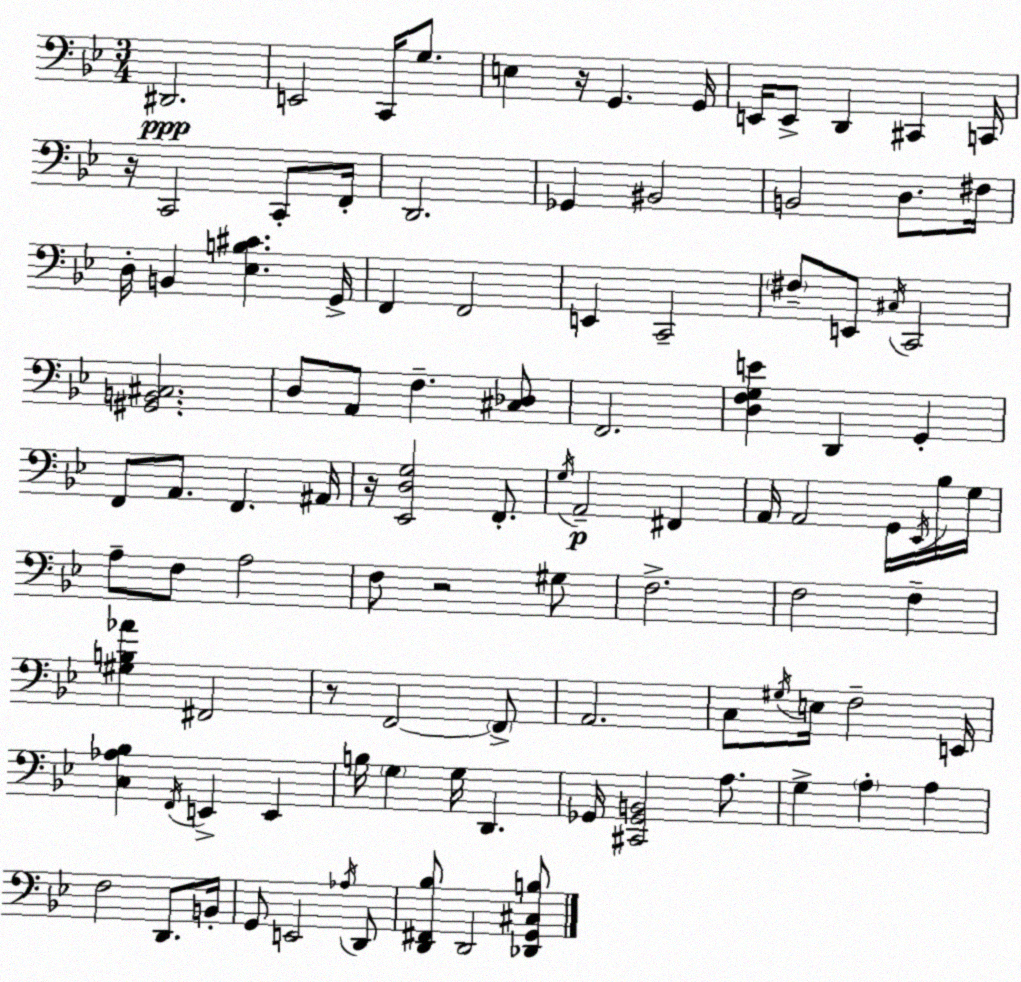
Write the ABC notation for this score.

X:1
T:
M:3/4
L:1/8
K:Bb clef=bass
!ppp!^D,,6 | =E,,4 C,,/2 G,3/2 | =E,2 z/2 G,,3 G,,/2 | =E,,/2 !accent!=E,, D,,2 ^C,,2 =C,,/2 |
z/2 C,,4 .C,, .F,,/2 | D,,6 | _G,,2 ^B,,4 | =B,,4 D,3/2 ^F,/2 |
.D,/2 =B,,2 [E,=B,^C]3 !accent!G,,/2 | F,,2 F,,4 | =E,,2 !tenuto!C,,4 | !tenuto!^F, =E,, {/^C,/2} =C,,4 |
[^G,,=B,,^C,]6 | D, A,, !tenuto!F,3 [^C,_D,] | F,,6 | [D,F,G,=E]2 D,,2 .G,,2 |
F,, A,,3/2 F,,3 ^A,,/2 | z/2 [E,,D,G,]4 .F,,3/2 | {/G,/2} !p!!tenuto!A,,4 ^F,,2 | A,,/2 A,,4 G,,/2 {/E,,/2} B,/2 G,/2 |
!tenuto!A, F, A,4 | F, z4 ^G, | !accent!F,6 | F,4 !tenuto!F,2 |
[^G,=B,_A]2 ^F,,4 | z F,,4- !accent!F,, | A,,6 | C, {/^G,/2} =E,/2 !tenuto!F,4 =E,,/2 |
[C,_A,B,]2 {/F,,/2} !accent!=E,,2 =E,,2 | =B,/2 G,2 G,/2 D,,3 | _G,,/2 [^C,,_G,,=B,,]4 A,3/2 | !accent!G,2 .A,2 A,2 |
F,4 D,,3/2 .=B,,/2 | G,, =E,,4 {/_A,/2} D,, | [D,,^F,,B,] D,,4 [_D,,G,,^C,=B,] |]